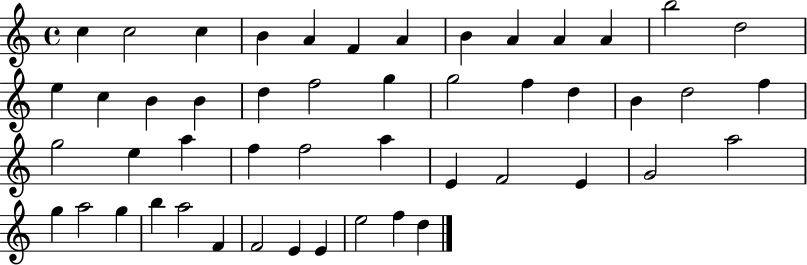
C5/q C5/h C5/q B4/q A4/q F4/q A4/q B4/q A4/q A4/q A4/q B5/h D5/h E5/q C5/q B4/q B4/q D5/q F5/h G5/q G5/h F5/q D5/q B4/q D5/h F5/q G5/h E5/q A5/q F5/q F5/h A5/q E4/q F4/h E4/q G4/h A5/h G5/q A5/h G5/q B5/q A5/h F4/q F4/h E4/q E4/q E5/h F5/q D5/q